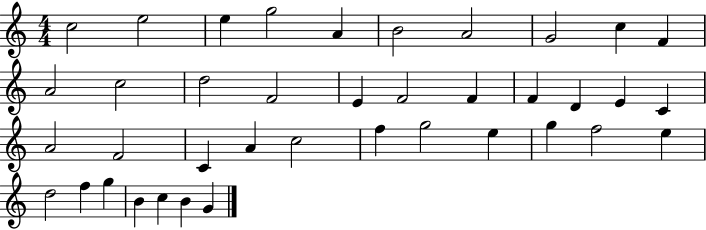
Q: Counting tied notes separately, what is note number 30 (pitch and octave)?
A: G5